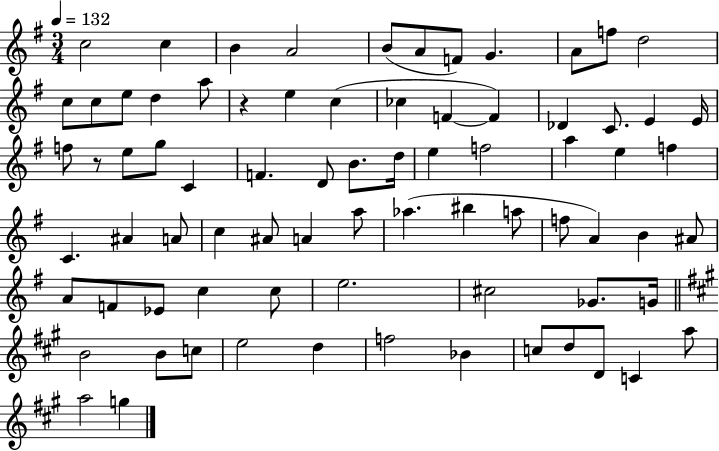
C5/h C5/q B4/q A4/h B4/e A4/e F4/e G4/q. A4/e F5/e D5/h C5/e C5/e E5/e D5/q A5/e R/q E5/q C5/q Cb5/q F4/q F4/q Db4/q C4/e. E4/q E4/s F5/e R/e E5/e G5/e C4/q F4/q. D4/e B4/e. D5/s E5/q F5/h A5/q E5/q F5/q C4/q. A#4/q A4/e C5/q A#4/e A4/q A5/e Ab5/q. B#5/q A5/e F5/e A4/q B4/q A#4/e A4/e F4/e Eb4/e C5/q C5/e E5/h. C#5/h Gb4/e. G4/s B4/h B4/e C5/e E5/h D5/q F5/h Bb4/q C5/e D5/e D4/e C4/q A5/e A5/h G5/q